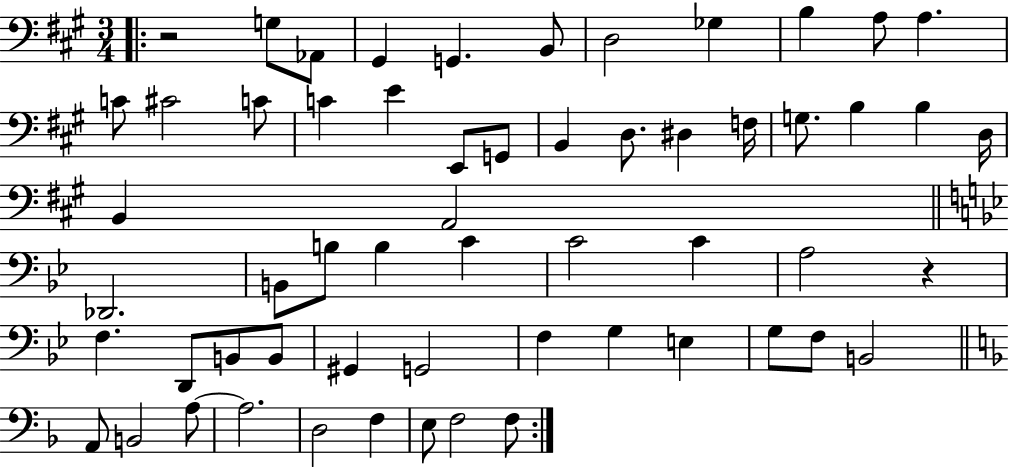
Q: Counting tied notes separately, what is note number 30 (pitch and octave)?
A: B3